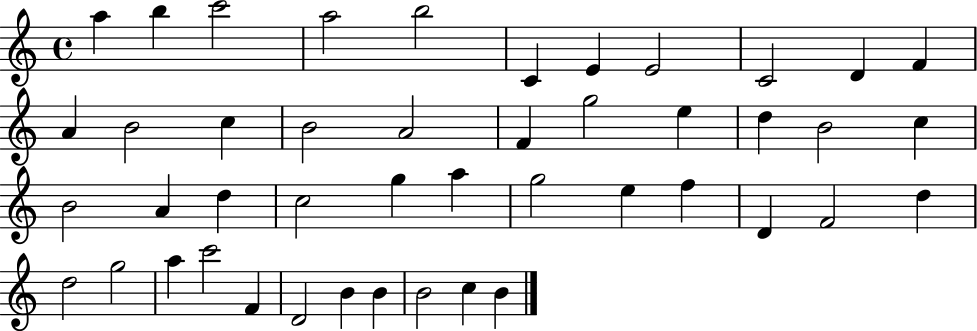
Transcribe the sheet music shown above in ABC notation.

X:1
T:
M:C
L:1/8
K:C
a2 b2 c'4 | a4 b4 | C2 E2 E4 | C4 D2 F2 |
A2 B4 c2 | B4 A4 | F2 g4 e2 | d2 B4 c2 |
B4 A2 d2 | c4 g2 a2 | g4 e2 f2 | D2 F4 d2 |
d4 g4 | a2 c'4 F2 | D4 B2 B2 | B4 c2 B2 |]